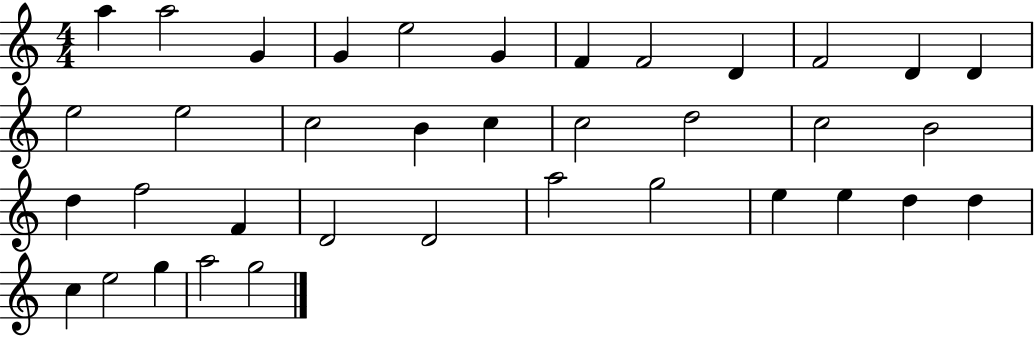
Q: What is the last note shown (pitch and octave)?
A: G5